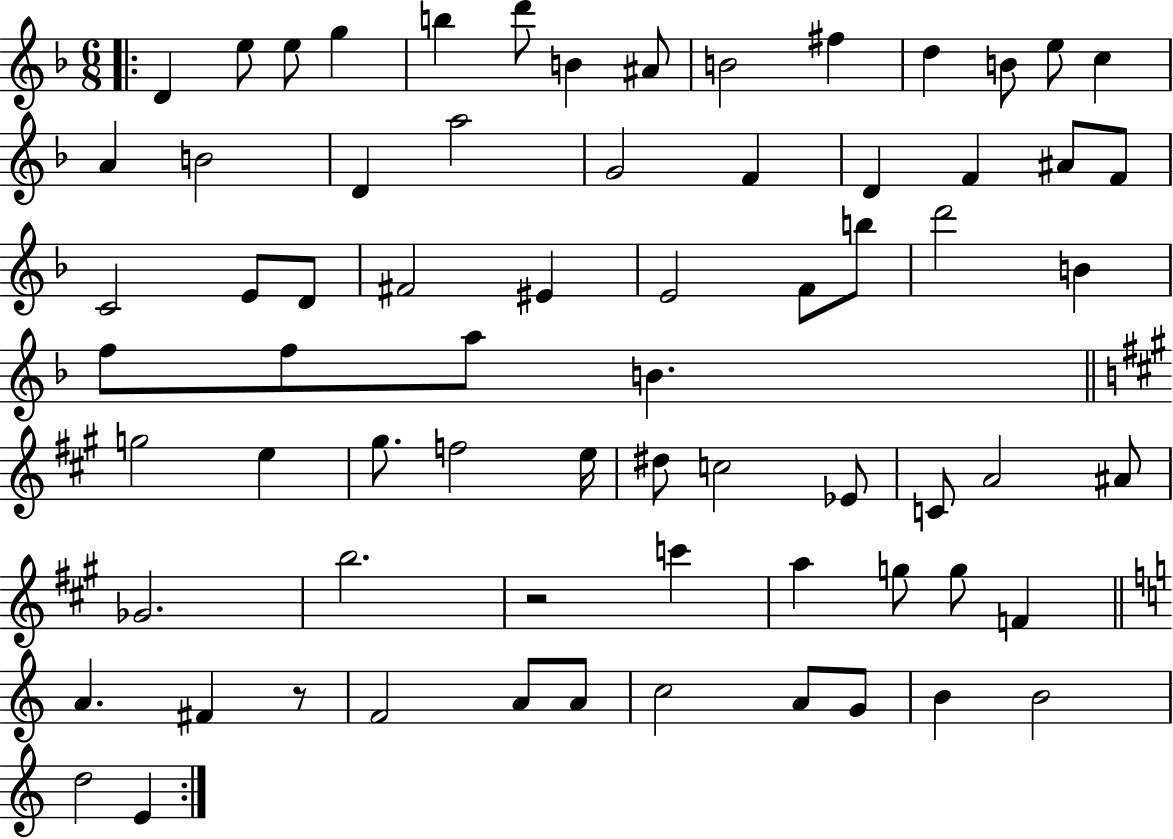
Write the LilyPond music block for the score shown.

{
  \clef treble
  \numericTimeSignature
  \time 6/8
  \key f \major
  \repeat volta 2 { \bar ".|:" d'4 e''8 e''8 g''4 | b''4 d'''8 b'4 ais'8 | b'2 fis''4 | d''4 b'8 e''8 c''4 | \break a'4 b'2 | d'4 a''2 | g'2 f'4 | d'4 f'4 ais'8 f'8 | \break c'2 e'8 d'8 | fis'2 eis'4 | e'2 f'8 b''8 | d'''2 b'4 | \break f''8 f''8 a''8 b'4. | \bar "||" \break \key a \major g''2 e''4 | gis''8. f''2 e''16 | dis''8 c''2 ees'8 | c'8 a'2 ais'8 | \break ges'2. | b''2. | r2 c'''4 | a''4 g''8 g''8 f'4 | \break \bar "||" \break \key a \minor a'4. fis'4 r8 | f'2 a'8 a'8 | c''2 a'8 g'8 | b'4 b'2 | \break d''2 e'4 | }
}